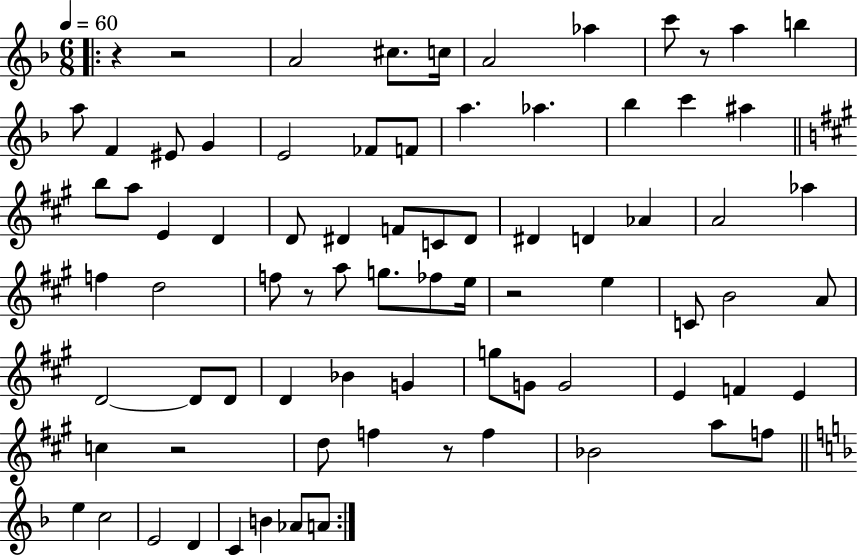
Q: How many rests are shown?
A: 7